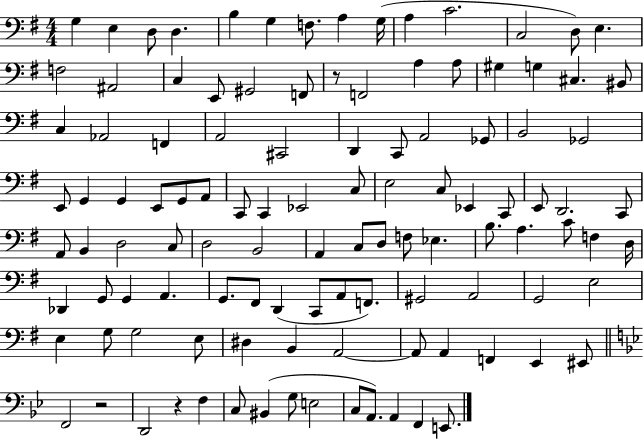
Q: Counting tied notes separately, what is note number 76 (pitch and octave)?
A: G2